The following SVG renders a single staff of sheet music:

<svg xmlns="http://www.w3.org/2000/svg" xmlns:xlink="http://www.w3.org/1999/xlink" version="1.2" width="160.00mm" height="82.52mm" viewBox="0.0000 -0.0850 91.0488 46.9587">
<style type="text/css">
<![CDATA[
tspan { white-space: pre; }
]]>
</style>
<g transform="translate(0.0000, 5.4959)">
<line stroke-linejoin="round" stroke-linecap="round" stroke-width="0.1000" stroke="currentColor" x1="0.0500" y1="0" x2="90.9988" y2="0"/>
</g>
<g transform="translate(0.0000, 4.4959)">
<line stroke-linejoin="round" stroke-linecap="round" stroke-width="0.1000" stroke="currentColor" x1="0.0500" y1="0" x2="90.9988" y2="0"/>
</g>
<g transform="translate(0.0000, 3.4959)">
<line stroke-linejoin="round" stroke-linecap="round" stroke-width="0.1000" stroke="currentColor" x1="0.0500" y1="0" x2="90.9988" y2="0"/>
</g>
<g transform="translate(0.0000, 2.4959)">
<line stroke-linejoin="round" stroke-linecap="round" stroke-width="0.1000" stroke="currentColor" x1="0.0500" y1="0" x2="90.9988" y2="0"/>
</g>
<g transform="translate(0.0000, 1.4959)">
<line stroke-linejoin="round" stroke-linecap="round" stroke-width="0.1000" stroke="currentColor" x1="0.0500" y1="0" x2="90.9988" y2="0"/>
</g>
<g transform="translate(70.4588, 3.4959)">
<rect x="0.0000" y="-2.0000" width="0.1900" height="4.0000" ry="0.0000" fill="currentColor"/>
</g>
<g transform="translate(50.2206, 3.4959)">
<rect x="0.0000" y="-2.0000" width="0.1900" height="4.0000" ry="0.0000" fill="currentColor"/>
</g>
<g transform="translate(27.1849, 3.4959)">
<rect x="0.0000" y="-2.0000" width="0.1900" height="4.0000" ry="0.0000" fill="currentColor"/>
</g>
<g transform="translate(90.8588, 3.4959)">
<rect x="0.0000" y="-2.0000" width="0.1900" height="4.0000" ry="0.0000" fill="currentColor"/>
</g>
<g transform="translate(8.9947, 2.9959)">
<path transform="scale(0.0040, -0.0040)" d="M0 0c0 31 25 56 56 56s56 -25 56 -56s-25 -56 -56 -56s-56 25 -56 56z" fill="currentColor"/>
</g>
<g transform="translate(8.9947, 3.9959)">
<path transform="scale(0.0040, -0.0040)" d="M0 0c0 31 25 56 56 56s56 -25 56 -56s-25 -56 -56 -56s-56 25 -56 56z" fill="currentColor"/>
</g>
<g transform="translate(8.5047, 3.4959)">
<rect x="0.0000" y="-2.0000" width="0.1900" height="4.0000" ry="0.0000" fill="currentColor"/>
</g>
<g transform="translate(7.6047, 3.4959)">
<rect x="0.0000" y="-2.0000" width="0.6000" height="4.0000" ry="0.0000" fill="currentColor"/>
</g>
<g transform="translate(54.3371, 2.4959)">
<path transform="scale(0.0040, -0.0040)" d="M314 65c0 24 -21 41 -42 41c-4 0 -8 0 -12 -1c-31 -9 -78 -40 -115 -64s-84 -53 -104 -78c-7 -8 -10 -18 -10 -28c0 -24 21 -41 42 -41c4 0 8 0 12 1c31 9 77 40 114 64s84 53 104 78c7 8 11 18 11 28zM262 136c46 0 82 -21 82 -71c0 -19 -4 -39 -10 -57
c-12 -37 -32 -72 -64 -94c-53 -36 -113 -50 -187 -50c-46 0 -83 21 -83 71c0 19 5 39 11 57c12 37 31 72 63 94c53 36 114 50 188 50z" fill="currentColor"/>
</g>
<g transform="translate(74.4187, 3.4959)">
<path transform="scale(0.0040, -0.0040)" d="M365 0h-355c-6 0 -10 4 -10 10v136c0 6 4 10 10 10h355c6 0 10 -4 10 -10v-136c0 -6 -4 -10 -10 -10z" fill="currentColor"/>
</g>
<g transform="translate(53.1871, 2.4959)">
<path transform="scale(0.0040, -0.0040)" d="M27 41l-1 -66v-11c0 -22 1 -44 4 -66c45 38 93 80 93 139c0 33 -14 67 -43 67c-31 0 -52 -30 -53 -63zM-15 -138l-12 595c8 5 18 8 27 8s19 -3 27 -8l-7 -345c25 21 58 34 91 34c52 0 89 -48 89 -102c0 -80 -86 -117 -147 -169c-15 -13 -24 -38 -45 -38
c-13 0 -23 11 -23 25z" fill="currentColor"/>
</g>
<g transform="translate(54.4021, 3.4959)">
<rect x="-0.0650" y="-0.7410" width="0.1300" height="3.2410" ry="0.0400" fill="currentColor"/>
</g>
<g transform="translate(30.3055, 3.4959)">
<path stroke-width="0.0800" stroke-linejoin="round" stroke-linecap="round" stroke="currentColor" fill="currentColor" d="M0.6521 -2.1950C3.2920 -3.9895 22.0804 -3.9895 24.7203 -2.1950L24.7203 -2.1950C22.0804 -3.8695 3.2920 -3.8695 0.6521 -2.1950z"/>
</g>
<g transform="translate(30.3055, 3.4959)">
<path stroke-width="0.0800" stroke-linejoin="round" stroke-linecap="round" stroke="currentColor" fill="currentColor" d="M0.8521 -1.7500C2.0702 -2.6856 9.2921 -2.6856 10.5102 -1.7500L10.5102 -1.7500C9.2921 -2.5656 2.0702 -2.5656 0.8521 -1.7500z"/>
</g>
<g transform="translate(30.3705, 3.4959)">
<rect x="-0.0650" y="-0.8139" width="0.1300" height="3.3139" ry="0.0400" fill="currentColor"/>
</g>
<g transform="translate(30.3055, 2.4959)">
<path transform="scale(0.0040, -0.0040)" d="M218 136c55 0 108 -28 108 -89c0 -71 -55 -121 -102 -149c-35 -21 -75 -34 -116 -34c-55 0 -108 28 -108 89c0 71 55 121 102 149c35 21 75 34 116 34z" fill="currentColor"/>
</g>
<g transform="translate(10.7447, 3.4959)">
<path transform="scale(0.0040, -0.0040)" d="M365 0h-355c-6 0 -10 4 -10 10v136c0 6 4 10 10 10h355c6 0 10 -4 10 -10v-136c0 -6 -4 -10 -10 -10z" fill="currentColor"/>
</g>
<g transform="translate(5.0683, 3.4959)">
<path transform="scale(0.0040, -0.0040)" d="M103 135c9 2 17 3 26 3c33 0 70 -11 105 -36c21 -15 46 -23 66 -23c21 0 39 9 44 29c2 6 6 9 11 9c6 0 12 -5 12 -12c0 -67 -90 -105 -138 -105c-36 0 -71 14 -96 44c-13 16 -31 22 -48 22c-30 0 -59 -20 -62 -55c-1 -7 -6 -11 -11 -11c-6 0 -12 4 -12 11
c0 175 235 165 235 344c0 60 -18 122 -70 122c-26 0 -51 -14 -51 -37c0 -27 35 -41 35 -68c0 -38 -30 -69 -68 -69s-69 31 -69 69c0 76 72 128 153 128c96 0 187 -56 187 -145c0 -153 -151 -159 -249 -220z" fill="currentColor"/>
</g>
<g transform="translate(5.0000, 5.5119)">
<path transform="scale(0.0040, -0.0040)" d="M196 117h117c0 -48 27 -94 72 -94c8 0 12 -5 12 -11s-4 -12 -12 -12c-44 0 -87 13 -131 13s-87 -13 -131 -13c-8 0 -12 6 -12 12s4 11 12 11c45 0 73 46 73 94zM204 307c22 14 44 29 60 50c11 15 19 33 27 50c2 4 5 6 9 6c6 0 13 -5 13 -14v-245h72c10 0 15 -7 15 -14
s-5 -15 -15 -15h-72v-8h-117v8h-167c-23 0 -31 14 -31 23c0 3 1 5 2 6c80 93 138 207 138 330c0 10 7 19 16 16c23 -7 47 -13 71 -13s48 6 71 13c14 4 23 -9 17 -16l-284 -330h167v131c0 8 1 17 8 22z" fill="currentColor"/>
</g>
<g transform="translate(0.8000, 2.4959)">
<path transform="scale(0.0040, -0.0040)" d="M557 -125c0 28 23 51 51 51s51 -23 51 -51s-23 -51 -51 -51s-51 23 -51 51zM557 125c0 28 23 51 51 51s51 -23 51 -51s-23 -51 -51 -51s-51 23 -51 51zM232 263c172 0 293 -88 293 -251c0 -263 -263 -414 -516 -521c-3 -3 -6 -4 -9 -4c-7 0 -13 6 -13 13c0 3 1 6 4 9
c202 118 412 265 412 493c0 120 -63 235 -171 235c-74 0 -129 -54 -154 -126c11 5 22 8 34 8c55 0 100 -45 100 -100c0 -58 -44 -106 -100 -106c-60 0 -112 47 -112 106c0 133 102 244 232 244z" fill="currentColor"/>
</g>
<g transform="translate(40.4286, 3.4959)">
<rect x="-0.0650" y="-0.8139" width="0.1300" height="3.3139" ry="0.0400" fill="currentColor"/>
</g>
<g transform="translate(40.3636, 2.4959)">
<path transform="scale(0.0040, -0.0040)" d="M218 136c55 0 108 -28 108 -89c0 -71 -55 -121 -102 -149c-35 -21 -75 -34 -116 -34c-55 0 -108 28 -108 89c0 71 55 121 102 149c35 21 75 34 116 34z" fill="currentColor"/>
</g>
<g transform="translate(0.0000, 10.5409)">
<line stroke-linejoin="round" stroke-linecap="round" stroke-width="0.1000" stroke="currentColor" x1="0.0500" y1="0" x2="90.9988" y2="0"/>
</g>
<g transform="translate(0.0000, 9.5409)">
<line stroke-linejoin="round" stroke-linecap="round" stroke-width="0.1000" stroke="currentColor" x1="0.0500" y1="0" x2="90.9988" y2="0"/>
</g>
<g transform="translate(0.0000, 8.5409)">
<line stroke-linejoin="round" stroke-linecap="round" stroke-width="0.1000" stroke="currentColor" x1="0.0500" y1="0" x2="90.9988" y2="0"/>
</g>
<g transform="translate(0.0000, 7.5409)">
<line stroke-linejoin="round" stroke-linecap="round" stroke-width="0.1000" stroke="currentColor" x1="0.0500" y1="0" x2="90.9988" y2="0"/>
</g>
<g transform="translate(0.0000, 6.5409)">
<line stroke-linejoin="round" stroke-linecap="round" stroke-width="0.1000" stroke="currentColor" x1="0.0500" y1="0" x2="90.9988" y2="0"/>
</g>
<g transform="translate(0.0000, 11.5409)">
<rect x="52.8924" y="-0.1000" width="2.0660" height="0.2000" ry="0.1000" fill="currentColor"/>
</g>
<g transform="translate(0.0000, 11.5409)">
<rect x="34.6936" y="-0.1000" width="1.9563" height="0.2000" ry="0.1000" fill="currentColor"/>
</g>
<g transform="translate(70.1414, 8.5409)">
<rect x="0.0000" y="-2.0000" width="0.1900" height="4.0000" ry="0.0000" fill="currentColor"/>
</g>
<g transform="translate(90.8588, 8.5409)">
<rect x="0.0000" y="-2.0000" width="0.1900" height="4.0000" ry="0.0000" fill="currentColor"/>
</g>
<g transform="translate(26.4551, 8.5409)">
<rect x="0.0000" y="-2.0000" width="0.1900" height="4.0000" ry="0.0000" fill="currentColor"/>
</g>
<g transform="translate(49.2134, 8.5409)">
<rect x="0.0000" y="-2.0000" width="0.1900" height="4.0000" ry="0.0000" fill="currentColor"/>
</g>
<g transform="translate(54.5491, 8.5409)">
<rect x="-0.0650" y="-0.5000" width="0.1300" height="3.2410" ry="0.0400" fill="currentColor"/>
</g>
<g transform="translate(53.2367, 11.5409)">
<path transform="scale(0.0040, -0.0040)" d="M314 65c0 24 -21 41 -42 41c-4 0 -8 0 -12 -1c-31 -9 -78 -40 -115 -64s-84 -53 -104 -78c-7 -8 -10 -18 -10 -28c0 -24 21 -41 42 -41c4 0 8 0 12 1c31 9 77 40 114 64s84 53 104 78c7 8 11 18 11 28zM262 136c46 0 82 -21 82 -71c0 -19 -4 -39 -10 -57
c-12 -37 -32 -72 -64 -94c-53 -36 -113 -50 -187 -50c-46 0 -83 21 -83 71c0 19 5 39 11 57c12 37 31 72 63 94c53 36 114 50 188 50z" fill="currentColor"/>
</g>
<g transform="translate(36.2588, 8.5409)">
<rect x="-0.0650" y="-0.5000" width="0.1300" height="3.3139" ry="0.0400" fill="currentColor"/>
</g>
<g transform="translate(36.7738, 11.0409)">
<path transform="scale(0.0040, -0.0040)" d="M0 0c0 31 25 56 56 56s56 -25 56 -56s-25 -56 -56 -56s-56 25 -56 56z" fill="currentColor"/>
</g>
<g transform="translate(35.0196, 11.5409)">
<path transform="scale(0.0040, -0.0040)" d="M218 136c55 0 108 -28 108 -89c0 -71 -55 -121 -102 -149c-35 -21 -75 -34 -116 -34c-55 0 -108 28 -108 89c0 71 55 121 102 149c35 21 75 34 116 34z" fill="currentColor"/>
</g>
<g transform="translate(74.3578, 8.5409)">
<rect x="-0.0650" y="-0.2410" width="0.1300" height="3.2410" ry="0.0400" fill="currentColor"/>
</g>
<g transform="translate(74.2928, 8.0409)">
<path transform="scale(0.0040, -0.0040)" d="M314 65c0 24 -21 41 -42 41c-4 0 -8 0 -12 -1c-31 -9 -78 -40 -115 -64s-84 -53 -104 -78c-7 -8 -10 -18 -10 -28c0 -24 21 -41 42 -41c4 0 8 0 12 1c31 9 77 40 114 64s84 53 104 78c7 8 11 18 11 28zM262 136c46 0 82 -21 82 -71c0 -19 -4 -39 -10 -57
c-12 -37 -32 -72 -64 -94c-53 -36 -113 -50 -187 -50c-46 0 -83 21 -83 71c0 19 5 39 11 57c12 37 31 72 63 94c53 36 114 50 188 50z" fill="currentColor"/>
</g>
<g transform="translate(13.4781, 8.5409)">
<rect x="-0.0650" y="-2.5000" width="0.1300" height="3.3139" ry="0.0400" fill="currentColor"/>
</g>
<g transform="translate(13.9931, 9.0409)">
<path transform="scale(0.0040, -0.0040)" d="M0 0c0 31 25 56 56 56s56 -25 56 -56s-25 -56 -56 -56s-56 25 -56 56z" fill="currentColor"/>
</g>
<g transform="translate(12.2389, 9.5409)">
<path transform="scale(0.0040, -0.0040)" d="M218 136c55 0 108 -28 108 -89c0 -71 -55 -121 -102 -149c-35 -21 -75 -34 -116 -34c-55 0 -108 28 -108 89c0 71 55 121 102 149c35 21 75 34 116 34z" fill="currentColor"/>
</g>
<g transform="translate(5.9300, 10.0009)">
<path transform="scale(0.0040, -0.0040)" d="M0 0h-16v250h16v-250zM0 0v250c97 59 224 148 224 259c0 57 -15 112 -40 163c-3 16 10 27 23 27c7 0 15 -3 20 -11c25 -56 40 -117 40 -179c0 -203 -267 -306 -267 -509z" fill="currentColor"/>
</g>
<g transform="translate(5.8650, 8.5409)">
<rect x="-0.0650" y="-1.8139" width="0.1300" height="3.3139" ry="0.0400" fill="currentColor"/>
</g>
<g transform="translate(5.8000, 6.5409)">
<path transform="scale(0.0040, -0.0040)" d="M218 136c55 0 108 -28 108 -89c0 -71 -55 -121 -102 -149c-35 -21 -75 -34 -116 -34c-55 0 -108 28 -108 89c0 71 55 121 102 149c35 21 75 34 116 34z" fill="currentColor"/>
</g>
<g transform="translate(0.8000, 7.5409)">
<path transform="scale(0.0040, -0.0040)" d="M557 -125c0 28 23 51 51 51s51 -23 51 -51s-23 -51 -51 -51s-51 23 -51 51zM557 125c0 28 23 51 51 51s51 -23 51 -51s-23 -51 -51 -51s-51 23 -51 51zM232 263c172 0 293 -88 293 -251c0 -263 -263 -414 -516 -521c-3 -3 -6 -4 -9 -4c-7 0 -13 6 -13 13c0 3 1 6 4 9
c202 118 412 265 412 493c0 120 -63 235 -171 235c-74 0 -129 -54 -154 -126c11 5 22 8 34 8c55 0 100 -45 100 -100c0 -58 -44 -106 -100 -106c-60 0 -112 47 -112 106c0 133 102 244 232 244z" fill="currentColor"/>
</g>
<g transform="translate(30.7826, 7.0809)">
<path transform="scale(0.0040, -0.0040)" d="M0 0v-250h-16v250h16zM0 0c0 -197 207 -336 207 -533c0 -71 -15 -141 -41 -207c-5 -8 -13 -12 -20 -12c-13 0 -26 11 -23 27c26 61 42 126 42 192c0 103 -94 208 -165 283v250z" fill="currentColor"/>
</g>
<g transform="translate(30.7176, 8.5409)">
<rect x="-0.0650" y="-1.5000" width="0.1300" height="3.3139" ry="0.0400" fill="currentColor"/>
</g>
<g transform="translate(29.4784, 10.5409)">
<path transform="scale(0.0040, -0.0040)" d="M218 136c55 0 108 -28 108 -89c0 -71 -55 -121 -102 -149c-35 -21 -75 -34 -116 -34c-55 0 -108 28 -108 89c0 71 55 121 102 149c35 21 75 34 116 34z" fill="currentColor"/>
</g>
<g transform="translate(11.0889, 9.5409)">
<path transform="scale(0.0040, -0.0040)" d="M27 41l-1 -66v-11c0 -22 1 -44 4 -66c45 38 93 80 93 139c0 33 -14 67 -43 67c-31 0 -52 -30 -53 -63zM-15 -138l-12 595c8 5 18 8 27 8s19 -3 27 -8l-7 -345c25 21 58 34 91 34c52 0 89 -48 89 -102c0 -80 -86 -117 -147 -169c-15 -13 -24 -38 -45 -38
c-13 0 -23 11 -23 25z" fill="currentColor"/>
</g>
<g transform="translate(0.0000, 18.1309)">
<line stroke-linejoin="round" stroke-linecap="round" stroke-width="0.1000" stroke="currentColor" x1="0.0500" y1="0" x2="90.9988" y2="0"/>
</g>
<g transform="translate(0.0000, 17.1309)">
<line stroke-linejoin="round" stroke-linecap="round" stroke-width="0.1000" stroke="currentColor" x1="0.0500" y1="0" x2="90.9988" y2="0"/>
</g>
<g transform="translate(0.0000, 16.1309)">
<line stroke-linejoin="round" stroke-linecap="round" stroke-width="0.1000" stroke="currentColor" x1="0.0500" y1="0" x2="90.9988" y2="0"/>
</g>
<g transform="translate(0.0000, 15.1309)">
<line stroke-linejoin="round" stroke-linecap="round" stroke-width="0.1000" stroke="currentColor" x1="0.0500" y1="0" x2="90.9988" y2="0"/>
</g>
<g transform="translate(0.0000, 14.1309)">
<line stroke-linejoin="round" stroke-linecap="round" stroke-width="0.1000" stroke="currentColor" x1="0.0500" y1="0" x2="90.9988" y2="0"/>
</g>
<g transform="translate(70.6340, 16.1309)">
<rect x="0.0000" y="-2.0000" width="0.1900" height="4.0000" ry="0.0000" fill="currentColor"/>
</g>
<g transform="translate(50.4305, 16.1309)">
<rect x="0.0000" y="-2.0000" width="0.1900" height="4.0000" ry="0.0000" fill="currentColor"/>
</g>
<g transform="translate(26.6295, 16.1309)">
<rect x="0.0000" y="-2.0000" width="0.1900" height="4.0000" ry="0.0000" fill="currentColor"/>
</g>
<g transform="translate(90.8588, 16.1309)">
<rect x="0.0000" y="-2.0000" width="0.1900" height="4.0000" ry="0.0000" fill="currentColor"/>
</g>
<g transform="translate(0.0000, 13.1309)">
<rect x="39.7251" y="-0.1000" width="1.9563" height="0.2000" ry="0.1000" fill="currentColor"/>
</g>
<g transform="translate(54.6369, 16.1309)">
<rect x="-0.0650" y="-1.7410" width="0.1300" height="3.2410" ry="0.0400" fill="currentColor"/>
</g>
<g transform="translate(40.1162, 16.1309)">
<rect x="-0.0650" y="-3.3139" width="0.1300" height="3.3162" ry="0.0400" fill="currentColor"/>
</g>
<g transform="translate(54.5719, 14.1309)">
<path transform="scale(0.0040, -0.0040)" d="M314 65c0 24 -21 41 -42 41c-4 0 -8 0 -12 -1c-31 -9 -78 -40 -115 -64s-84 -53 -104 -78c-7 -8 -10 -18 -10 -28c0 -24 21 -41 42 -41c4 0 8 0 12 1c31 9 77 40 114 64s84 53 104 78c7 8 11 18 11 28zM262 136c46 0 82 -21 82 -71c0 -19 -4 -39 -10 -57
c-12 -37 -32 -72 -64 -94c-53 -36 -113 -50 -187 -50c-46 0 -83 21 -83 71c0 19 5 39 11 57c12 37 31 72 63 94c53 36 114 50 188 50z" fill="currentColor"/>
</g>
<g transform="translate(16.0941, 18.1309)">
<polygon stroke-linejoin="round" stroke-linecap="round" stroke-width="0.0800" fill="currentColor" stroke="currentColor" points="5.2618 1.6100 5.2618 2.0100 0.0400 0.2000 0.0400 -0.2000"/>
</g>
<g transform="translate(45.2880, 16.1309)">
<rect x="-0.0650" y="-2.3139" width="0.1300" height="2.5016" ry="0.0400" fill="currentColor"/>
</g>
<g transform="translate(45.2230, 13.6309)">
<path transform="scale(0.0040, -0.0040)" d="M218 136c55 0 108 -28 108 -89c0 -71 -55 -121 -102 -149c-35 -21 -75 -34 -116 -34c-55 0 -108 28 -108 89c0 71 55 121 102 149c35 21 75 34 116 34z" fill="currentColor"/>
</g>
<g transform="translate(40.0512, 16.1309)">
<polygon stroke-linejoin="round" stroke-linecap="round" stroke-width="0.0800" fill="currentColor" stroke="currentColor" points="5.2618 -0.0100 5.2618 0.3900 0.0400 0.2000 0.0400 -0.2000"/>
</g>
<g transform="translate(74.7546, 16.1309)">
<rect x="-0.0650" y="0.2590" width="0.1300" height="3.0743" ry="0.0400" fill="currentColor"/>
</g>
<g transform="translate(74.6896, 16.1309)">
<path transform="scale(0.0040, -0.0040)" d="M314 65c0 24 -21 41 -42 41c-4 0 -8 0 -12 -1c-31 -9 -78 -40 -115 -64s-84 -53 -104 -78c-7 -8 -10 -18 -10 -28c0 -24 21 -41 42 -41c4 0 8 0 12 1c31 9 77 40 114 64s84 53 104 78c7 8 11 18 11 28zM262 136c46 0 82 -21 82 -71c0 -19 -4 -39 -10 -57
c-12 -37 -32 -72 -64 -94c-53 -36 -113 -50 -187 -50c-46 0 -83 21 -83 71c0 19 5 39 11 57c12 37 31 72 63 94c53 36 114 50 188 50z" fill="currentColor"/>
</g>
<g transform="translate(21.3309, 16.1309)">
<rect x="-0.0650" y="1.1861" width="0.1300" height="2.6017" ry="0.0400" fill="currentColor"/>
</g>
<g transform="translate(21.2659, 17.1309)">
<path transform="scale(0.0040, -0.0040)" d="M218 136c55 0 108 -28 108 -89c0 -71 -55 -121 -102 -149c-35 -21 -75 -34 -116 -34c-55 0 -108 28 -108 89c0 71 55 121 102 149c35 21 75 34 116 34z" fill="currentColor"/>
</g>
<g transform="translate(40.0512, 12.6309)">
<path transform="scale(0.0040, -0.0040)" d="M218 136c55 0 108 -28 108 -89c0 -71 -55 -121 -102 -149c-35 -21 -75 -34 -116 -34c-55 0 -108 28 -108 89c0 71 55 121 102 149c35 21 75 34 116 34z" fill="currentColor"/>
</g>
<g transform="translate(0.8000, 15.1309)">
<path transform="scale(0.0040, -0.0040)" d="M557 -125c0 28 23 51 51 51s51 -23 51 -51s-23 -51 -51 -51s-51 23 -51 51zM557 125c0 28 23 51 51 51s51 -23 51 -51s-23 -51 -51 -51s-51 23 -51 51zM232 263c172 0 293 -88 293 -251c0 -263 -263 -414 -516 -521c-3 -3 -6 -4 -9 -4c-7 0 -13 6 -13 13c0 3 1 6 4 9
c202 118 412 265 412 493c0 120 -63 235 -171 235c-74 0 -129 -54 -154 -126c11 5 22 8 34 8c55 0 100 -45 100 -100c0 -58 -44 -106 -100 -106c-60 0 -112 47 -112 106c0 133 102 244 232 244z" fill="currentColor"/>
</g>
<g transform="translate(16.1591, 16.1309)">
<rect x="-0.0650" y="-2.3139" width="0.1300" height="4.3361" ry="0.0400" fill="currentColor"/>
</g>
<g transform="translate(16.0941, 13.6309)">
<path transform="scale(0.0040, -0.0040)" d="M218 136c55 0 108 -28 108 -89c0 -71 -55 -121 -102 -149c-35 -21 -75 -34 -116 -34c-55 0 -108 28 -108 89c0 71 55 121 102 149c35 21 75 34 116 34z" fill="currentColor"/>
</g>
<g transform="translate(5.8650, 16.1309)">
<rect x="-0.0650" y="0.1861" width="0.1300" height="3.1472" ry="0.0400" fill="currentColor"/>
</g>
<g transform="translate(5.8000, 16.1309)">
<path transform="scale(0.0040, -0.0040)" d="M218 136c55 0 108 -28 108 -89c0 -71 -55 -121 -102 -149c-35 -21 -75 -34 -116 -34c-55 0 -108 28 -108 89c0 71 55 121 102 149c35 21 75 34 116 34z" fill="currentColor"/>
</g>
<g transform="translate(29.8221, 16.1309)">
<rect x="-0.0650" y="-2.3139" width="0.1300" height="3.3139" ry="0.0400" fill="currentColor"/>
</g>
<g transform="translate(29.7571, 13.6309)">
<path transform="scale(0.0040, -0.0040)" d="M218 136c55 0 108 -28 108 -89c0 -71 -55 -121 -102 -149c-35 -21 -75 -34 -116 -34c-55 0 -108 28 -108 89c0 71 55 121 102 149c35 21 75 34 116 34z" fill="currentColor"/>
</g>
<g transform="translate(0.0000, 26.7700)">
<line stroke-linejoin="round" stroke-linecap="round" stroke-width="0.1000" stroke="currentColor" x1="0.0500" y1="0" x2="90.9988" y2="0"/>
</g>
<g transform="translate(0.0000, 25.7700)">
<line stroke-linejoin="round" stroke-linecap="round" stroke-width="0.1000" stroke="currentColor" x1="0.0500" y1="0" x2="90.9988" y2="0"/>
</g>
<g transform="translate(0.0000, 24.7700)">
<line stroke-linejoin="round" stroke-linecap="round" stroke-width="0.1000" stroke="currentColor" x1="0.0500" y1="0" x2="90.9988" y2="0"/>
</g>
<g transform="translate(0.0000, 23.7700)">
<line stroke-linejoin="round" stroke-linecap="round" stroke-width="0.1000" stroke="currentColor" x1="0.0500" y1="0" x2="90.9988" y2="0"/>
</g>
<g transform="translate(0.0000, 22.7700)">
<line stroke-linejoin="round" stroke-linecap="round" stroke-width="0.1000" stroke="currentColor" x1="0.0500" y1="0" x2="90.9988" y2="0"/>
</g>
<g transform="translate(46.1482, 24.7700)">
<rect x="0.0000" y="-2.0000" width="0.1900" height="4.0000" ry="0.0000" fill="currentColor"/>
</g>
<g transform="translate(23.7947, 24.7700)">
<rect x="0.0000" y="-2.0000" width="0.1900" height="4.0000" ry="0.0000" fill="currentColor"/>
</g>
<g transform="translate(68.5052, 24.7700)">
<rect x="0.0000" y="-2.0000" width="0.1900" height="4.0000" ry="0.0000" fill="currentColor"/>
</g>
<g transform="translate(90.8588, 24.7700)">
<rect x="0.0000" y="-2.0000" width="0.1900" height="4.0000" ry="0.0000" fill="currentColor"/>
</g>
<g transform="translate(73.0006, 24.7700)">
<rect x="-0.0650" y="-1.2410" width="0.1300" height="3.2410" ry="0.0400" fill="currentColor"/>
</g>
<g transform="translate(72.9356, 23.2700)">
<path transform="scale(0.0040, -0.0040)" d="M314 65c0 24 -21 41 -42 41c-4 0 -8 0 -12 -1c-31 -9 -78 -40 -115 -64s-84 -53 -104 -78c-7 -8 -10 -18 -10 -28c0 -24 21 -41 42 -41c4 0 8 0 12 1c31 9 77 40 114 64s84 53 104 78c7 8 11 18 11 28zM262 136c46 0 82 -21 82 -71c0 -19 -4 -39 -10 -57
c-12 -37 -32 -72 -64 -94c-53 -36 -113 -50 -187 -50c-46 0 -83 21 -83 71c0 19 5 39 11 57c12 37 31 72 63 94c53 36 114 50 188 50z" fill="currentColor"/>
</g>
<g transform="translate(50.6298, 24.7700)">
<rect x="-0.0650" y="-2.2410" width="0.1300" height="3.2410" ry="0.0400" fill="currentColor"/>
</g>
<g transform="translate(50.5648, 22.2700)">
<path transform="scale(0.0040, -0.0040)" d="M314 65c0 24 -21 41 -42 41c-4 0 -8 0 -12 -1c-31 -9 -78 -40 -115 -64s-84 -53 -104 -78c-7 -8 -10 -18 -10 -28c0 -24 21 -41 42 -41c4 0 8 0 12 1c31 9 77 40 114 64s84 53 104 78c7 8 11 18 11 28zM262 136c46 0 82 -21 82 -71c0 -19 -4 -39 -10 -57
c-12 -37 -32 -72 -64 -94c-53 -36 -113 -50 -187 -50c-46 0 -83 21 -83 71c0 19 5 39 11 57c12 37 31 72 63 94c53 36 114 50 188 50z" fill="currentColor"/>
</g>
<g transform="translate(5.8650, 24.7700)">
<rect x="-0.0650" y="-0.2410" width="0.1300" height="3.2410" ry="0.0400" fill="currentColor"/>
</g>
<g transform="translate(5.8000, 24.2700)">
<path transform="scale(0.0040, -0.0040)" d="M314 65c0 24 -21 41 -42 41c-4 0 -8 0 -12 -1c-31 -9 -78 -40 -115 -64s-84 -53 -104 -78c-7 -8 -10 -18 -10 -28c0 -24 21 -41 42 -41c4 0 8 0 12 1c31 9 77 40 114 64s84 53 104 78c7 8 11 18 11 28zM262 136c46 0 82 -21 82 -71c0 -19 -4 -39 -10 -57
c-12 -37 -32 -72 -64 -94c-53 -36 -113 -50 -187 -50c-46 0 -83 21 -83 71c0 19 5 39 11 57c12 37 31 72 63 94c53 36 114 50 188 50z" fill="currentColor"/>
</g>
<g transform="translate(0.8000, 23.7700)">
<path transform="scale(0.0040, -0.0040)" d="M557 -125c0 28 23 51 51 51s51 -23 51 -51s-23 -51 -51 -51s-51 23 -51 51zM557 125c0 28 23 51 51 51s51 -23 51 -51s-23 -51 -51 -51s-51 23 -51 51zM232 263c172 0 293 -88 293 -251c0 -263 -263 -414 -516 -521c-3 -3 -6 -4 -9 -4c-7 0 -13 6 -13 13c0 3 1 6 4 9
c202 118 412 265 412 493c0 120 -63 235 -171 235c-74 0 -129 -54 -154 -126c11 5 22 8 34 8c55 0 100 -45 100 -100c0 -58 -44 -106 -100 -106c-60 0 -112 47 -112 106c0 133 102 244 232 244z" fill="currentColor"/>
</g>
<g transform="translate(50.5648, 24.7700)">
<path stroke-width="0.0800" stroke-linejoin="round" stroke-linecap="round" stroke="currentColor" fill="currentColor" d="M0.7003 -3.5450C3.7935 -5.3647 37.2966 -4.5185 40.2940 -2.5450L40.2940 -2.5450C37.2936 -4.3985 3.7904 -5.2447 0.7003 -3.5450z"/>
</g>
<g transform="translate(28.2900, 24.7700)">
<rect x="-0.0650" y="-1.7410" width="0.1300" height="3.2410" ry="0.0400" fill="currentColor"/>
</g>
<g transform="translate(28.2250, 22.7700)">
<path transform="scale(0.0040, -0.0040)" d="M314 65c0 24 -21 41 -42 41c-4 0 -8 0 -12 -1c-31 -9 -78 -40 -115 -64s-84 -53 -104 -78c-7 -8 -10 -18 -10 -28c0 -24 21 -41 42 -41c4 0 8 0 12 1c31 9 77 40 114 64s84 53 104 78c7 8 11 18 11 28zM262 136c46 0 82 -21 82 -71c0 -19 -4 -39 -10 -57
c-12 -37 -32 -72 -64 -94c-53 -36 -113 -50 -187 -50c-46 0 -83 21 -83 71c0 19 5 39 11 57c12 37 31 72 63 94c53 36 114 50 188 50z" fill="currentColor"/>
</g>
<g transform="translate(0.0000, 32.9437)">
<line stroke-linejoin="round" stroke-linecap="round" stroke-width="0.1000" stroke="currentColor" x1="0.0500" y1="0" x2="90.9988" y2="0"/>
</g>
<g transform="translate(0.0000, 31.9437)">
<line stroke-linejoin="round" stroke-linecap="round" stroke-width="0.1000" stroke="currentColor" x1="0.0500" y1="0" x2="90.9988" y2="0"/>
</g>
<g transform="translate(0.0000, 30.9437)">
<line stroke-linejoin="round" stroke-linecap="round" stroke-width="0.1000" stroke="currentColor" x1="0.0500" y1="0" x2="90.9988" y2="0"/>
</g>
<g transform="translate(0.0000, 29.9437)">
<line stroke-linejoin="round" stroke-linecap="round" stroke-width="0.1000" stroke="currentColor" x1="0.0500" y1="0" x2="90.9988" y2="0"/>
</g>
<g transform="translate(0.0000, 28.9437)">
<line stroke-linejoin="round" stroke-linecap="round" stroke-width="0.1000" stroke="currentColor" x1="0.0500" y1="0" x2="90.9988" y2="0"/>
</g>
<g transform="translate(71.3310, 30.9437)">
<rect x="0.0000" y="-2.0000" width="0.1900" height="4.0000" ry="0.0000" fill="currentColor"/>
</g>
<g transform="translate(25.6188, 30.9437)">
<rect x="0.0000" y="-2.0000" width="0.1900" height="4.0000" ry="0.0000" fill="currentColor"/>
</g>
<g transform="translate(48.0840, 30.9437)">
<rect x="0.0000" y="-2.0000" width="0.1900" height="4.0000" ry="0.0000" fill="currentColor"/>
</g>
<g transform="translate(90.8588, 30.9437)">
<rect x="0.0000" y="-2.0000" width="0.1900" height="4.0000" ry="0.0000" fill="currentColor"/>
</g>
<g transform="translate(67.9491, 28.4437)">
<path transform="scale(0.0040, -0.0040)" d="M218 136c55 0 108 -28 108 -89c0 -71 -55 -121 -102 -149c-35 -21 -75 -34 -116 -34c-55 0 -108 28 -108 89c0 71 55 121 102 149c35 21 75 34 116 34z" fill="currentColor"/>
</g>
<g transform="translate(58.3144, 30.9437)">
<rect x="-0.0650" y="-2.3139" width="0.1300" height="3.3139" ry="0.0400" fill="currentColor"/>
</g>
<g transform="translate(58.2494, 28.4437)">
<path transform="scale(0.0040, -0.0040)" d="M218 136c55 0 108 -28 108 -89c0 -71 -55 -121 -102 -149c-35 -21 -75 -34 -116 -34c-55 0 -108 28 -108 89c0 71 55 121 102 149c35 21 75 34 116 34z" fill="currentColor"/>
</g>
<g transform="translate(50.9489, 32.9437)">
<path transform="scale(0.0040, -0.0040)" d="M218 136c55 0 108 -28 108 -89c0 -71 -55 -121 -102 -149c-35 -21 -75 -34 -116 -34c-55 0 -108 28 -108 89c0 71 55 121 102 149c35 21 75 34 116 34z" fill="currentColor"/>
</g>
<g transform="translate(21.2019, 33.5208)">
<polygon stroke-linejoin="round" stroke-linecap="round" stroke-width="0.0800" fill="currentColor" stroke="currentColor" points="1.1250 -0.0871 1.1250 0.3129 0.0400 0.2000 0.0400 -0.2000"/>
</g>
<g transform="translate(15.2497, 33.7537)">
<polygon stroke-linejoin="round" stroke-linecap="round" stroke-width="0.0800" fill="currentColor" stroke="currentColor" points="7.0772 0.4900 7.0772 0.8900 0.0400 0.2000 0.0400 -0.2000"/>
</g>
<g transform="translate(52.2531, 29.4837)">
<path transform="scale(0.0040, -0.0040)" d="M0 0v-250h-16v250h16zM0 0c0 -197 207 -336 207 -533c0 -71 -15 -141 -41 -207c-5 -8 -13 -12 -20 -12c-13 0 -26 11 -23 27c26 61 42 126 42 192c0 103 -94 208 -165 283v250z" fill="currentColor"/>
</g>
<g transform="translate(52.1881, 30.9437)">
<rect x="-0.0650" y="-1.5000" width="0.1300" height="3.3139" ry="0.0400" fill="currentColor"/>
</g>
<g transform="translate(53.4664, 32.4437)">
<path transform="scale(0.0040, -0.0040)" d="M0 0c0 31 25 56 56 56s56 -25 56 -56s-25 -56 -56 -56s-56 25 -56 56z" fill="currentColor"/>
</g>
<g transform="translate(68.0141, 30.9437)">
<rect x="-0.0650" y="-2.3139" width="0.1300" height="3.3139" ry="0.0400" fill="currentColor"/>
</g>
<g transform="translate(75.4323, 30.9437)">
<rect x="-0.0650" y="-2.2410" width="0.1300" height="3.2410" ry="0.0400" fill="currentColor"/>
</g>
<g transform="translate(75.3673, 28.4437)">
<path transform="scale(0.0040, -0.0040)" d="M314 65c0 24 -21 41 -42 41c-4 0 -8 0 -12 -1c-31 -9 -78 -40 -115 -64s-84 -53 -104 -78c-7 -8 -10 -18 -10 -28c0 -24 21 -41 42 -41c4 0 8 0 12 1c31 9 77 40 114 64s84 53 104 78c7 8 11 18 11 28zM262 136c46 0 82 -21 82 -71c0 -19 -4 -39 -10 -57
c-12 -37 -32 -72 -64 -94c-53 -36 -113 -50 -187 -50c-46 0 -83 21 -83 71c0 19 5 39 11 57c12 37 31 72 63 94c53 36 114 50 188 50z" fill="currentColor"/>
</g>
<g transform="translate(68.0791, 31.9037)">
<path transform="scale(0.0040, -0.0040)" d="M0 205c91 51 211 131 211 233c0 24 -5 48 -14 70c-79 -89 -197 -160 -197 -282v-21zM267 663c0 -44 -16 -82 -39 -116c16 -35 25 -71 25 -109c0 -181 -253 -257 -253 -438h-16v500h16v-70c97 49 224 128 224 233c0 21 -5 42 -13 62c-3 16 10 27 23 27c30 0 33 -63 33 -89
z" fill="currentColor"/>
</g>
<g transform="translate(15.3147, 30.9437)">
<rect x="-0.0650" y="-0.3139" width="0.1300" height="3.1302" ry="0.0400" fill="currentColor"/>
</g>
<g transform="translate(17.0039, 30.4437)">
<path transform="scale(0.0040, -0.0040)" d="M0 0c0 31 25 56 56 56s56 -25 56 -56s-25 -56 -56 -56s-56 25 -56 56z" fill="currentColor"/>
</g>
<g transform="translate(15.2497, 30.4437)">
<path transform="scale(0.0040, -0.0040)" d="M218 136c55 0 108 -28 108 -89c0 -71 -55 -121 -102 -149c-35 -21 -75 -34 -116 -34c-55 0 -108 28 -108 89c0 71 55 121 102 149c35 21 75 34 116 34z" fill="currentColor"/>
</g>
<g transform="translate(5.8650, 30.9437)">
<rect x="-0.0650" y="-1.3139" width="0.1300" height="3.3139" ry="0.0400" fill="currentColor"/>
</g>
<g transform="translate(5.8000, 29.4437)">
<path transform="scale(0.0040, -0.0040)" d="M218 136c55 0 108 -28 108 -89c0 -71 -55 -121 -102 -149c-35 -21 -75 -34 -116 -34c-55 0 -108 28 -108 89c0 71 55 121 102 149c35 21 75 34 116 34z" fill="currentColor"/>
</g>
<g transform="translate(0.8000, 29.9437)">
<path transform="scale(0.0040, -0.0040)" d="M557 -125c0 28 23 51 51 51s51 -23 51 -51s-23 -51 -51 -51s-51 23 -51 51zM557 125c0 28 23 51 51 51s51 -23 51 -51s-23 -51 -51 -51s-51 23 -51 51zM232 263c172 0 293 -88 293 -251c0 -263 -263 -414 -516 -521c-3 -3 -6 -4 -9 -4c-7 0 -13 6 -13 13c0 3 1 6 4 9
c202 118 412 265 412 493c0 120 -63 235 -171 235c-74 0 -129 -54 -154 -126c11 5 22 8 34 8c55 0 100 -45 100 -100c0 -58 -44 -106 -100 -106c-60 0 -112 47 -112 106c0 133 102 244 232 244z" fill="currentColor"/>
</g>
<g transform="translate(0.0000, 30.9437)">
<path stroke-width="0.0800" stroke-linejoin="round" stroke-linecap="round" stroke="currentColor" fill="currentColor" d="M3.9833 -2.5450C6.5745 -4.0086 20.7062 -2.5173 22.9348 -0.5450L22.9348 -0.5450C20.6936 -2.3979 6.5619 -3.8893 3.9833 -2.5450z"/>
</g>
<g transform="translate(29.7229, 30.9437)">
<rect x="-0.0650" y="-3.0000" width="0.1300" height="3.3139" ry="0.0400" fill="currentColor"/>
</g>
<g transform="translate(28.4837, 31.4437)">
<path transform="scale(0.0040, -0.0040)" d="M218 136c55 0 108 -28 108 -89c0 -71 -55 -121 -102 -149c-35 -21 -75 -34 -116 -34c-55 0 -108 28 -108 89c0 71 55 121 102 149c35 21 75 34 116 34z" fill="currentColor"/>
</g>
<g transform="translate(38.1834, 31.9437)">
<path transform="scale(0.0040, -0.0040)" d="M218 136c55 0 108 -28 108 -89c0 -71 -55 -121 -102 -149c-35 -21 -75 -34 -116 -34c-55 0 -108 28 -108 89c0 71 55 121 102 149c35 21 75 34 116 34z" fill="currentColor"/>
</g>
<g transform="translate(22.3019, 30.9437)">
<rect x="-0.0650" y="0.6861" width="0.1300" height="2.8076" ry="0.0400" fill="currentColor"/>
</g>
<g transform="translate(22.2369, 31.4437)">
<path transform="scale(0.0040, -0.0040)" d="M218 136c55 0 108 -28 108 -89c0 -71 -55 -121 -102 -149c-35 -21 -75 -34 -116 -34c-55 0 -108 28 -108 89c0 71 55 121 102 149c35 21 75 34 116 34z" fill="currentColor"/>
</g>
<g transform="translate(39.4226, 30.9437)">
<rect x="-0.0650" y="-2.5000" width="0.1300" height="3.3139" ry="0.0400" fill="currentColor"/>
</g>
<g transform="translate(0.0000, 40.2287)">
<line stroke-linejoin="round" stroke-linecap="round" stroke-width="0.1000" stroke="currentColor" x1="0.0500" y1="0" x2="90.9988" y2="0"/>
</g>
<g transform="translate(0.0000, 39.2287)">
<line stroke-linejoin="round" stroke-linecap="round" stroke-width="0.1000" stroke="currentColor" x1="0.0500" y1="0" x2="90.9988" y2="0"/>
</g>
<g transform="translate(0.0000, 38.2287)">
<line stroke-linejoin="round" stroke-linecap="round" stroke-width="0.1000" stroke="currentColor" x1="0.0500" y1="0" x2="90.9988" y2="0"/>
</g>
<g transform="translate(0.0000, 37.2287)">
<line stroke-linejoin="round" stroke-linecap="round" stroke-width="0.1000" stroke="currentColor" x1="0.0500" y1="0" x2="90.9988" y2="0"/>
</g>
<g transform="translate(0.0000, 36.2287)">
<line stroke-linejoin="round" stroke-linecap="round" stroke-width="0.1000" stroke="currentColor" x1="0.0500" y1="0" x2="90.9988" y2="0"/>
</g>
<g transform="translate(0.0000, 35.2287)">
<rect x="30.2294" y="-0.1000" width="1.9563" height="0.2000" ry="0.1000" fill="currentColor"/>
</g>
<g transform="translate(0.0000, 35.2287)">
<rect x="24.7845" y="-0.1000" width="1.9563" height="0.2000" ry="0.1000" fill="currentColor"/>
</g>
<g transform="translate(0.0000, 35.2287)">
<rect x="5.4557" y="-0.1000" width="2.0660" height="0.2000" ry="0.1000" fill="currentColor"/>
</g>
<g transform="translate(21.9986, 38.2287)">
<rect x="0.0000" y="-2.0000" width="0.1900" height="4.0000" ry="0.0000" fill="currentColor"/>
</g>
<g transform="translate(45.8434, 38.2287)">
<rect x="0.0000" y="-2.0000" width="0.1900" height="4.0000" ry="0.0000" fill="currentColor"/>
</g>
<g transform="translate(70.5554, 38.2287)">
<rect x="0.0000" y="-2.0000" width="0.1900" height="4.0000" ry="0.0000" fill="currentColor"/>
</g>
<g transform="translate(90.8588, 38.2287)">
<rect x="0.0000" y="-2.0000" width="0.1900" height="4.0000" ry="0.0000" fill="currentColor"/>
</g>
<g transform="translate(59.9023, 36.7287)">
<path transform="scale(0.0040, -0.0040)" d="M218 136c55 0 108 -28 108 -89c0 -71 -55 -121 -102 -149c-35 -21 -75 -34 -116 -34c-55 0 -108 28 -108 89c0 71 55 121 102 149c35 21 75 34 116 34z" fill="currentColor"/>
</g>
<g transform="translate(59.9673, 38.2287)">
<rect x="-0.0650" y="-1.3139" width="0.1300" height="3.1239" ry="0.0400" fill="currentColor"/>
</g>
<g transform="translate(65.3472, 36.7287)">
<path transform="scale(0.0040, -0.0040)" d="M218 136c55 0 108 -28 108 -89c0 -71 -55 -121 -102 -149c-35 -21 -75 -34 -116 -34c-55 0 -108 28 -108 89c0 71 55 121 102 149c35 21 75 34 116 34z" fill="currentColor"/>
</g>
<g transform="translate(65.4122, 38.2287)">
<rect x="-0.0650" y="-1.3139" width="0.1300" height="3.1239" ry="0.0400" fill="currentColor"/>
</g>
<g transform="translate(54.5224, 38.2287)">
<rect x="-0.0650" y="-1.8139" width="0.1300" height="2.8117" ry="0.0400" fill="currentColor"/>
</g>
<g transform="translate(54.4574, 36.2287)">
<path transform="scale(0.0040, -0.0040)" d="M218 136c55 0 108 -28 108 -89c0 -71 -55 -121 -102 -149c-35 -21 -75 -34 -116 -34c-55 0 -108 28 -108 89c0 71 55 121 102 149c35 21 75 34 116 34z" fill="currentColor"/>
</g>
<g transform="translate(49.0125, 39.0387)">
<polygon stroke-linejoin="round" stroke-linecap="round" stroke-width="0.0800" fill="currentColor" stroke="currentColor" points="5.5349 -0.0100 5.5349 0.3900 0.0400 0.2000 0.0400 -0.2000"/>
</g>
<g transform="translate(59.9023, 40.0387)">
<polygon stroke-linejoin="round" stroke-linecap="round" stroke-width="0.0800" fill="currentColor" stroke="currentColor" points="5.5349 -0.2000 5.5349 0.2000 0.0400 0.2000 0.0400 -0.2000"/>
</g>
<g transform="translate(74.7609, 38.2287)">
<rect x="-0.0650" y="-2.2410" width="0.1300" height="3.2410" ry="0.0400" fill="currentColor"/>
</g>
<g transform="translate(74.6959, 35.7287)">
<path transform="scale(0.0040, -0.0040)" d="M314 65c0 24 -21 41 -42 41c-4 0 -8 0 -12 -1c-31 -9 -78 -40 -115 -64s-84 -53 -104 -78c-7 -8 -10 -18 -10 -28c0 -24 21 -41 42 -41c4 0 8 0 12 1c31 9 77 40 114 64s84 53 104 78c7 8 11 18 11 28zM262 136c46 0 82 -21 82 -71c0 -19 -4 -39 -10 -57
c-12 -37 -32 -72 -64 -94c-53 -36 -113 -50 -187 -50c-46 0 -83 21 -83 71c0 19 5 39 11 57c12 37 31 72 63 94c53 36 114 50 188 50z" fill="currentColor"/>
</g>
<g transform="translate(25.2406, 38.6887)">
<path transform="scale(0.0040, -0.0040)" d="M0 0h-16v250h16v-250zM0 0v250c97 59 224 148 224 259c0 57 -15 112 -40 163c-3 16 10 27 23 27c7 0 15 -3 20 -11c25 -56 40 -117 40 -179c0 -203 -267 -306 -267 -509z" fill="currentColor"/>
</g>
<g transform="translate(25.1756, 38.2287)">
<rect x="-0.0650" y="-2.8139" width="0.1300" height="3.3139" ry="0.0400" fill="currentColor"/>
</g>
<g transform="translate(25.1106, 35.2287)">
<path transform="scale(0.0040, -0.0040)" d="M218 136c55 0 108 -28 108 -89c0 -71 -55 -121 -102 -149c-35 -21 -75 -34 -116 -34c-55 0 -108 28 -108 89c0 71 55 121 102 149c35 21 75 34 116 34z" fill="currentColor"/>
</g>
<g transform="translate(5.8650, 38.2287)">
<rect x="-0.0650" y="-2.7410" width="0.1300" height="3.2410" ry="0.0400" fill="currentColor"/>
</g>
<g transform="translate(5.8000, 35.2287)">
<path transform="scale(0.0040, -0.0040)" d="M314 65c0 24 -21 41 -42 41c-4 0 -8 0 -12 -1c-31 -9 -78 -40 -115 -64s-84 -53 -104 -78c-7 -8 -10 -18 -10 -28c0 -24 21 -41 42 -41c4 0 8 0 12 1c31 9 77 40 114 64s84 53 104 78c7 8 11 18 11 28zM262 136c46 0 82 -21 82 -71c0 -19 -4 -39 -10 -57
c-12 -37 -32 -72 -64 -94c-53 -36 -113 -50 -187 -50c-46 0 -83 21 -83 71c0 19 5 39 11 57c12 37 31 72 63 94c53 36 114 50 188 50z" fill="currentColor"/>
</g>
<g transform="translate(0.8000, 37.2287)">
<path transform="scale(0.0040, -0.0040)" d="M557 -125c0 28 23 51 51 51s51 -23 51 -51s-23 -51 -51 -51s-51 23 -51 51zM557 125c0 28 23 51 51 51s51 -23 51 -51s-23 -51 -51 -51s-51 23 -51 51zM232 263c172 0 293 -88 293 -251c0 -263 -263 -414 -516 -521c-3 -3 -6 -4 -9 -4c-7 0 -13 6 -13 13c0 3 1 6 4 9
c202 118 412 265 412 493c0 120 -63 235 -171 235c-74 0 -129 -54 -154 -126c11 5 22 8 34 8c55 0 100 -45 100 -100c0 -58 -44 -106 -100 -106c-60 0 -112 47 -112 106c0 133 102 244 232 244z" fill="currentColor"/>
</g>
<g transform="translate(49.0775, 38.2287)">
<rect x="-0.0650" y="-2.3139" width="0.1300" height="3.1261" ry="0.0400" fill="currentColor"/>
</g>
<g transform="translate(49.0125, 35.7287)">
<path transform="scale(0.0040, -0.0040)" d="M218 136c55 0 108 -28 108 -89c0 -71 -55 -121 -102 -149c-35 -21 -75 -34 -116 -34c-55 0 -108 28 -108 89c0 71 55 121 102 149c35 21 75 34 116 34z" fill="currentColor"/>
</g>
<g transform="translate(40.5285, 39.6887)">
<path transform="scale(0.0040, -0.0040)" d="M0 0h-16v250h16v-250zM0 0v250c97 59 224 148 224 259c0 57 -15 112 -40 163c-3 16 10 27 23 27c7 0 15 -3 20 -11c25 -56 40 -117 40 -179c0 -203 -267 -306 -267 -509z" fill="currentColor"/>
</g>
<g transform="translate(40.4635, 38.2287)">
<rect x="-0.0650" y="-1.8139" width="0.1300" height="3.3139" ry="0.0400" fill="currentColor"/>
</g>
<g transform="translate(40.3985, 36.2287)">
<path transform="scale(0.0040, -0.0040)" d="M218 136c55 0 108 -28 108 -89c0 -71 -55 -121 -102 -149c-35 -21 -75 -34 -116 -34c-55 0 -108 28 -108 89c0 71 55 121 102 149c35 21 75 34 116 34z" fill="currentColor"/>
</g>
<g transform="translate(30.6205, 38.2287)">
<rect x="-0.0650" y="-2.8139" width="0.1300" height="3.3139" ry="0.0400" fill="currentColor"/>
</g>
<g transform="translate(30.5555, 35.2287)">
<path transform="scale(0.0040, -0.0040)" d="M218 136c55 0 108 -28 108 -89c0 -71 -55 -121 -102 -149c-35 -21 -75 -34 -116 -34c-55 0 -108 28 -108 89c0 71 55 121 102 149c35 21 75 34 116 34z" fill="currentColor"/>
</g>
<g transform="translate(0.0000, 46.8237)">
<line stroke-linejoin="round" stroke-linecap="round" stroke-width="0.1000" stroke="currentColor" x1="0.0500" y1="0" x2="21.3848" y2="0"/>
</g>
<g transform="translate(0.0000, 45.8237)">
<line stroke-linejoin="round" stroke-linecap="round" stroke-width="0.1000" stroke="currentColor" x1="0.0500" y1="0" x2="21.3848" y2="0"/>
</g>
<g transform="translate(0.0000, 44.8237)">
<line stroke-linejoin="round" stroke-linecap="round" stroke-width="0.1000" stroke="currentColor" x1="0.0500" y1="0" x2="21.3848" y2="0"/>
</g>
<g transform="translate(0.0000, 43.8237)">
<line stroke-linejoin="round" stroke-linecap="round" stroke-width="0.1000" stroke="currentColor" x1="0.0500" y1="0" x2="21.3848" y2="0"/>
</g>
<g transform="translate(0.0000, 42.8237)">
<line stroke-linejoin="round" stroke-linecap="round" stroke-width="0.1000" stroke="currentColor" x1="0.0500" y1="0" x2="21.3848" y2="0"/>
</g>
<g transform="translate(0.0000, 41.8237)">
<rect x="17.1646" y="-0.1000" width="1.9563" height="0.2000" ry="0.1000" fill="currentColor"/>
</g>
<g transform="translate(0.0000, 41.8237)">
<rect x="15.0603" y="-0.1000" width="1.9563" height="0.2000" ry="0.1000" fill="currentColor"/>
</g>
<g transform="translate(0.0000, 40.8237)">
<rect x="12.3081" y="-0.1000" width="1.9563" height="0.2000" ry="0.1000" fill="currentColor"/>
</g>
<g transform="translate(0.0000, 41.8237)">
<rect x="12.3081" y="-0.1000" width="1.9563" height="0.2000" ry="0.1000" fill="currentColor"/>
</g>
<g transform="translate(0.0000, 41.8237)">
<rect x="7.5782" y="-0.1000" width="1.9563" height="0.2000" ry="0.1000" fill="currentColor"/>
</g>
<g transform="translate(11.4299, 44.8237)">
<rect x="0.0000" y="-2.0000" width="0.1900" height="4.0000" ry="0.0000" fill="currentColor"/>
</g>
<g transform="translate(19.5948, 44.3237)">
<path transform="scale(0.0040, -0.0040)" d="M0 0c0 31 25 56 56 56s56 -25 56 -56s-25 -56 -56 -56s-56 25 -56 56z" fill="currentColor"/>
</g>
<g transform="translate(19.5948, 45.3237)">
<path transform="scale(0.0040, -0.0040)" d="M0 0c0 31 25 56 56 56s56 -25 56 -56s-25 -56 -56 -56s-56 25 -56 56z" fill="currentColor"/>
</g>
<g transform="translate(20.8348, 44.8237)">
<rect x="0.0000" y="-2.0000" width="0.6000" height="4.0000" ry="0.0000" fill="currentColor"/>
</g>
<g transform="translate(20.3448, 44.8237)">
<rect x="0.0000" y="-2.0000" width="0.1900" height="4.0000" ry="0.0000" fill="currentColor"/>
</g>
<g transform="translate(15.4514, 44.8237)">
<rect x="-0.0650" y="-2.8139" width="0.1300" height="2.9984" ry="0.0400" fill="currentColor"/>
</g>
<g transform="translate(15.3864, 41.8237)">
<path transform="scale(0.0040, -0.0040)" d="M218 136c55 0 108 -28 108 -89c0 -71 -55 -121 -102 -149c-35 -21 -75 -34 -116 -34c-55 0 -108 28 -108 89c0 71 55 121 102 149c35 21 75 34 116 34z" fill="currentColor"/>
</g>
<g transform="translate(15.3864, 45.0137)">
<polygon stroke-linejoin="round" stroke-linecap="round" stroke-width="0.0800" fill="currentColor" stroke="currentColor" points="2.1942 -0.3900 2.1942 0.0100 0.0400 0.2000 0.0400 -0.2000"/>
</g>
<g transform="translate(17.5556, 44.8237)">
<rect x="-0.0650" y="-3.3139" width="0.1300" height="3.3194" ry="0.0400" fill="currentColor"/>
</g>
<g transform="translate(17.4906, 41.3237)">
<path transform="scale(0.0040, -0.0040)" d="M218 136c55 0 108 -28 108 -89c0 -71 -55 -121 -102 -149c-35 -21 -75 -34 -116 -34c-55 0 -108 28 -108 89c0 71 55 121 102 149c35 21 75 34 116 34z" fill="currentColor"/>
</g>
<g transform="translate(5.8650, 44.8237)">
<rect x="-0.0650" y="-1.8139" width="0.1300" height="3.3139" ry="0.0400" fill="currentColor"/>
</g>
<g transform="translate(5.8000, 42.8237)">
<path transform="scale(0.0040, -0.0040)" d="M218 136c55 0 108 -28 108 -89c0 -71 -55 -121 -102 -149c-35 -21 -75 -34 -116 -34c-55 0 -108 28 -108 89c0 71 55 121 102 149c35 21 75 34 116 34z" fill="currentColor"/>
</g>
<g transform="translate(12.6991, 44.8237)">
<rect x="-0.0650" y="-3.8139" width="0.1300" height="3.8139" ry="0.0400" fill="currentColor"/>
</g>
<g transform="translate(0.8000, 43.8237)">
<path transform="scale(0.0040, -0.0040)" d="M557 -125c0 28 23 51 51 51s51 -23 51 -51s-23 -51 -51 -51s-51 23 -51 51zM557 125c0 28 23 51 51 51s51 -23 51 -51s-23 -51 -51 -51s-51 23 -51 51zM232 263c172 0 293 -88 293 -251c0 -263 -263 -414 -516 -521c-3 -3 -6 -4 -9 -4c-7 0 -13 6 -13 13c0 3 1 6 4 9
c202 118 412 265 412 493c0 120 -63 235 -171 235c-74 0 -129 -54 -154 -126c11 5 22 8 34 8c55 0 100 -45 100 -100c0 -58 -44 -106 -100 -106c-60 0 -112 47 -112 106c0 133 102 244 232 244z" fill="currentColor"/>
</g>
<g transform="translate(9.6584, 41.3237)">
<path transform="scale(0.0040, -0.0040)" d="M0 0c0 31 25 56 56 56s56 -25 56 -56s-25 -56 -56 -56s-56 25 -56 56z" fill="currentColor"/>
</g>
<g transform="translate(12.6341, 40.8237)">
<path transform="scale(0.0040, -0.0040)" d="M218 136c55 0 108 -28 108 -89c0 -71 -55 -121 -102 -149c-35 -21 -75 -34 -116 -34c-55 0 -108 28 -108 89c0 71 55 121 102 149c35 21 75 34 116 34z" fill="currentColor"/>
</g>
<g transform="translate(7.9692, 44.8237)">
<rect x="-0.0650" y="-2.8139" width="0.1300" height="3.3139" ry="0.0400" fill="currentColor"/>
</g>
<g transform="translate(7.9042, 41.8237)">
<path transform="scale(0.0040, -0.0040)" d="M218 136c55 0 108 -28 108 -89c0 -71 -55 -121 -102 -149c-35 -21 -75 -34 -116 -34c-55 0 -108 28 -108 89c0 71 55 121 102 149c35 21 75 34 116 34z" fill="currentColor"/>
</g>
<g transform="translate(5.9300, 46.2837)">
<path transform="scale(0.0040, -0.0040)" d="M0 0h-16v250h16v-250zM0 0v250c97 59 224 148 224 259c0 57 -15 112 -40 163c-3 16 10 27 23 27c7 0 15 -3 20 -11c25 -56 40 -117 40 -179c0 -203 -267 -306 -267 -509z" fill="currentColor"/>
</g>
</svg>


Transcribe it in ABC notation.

X:1
T:
M:2/4
L:1/8
K:C clef=bass
|: z4 | (F,2- F,2 | _F,4) | z4 |
A, _B,,3 | G,, E,,3 | E,,4 | E,4 |
D,2 B, B,, | B,2 D B, | A,4 | D,4 |
E,4 | A,4 | (B,4 | G,4 |
G,2 E,3/2 C,/2) | C,2 B,,2 | G,,3/2 B,2 B,/2 | B,4 |
C4 | C C2 A, | B, A, G, G, | B,4 |
A, C3 | E2 C D :|